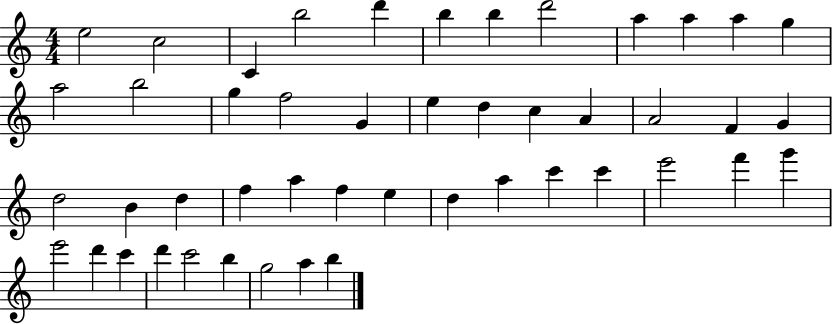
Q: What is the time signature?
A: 4/4